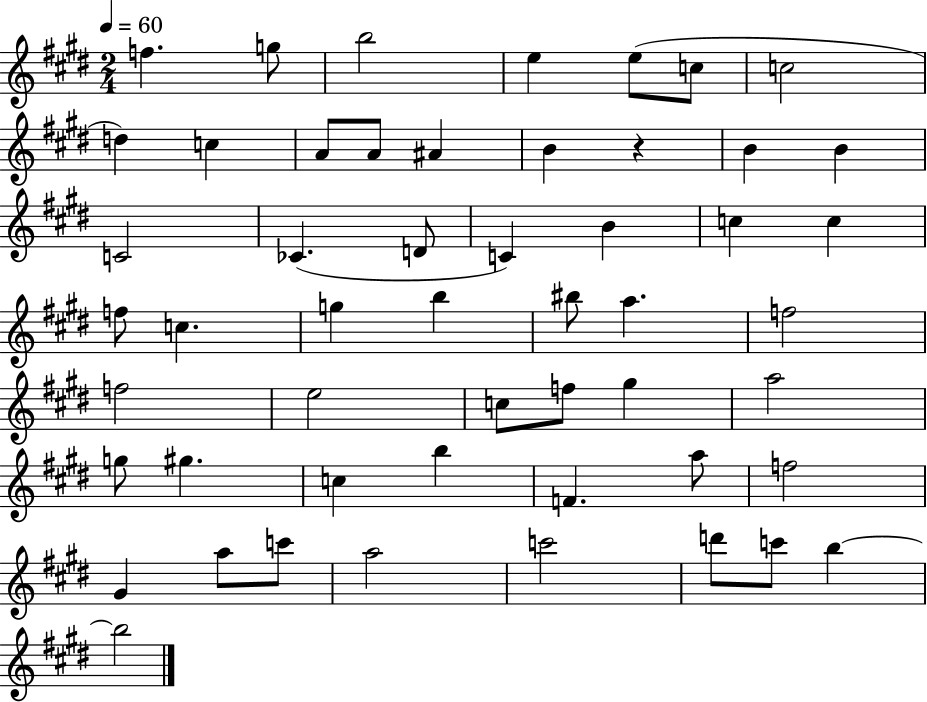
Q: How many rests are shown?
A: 1